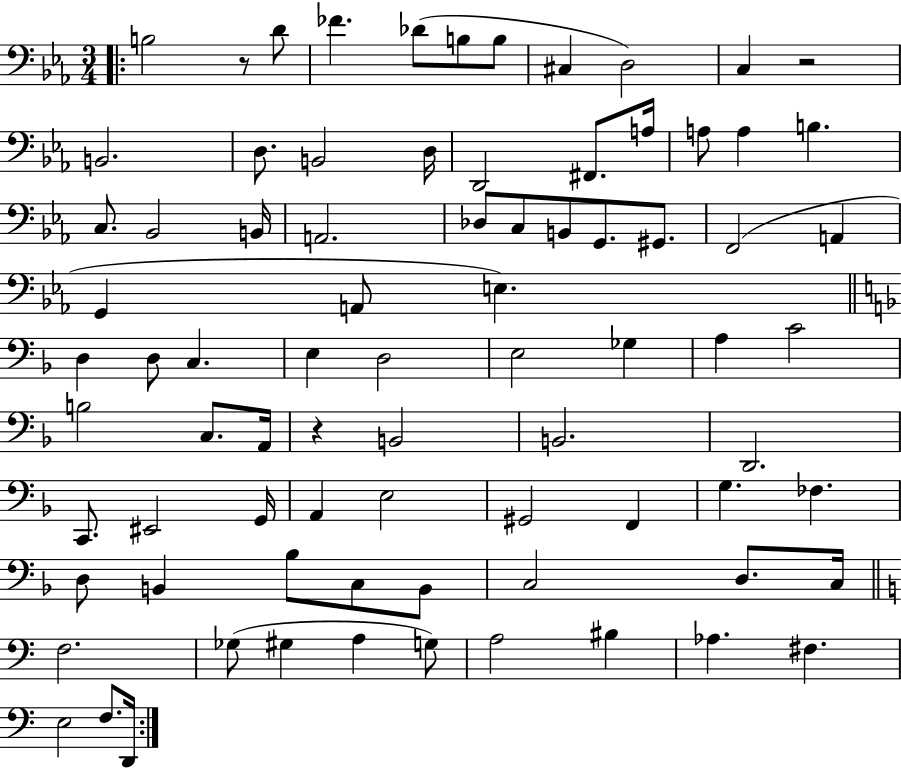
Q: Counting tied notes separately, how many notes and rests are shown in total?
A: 80